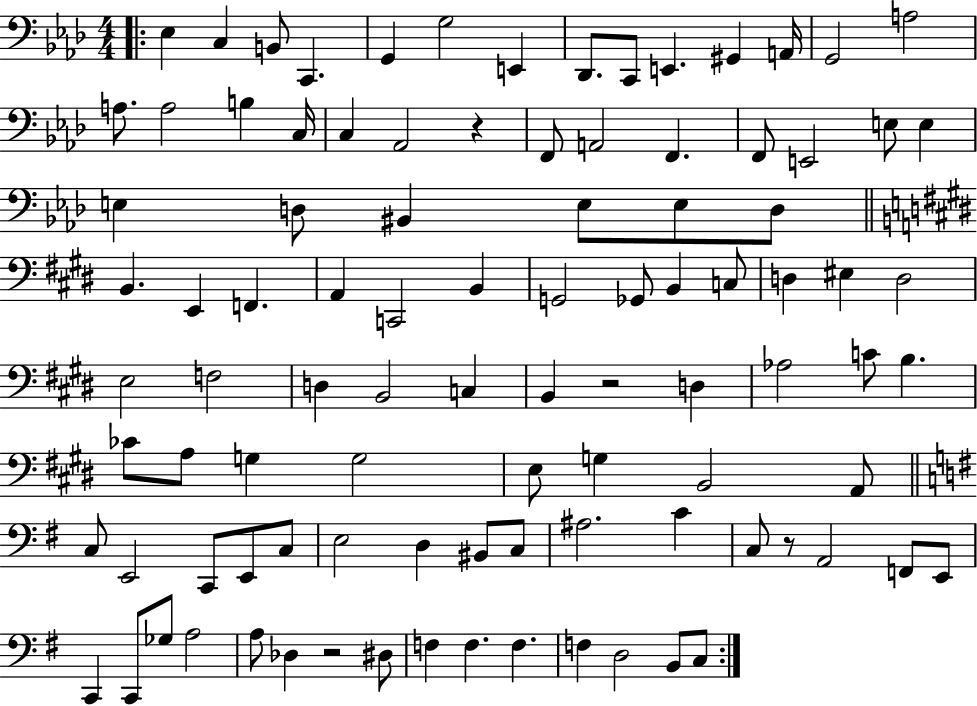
X:1
T:
M:4/4
L:1/8
K:Ab clef=bass
|: E,2 C,2 =B,, C,,3 | G,,2 G,4 =E,,2 | D,,3/2 C,, =E,,3 ^G,,2 =A,,/2 | G,,4 =A,4 |
=A,3/2 =A,4 =B,2 C,/2 | C,2 A,,4 z2 | F,, =A,,4 F,,3 | F,, =E,,4 =E, =E,2 |
=E,2 =D, ^B,,2 =E, =E, =D, ||
K:E clef=bass
B,,3 E,,2 =F,,3 | A,,2 =C,,4 B,,2 | =G,,4 _G,, B,,2 =C, | =D,2 ^E,2 =D,4 |
E,4 =F,4 | =D,2 B,,4 =C,2 | B,,2 z4 =D,2 | _A,4 =C B,3 |
_C A, =G,2 =G,4 | E, =G,2 B,,4 A,, ||
K:G clef=bass
C, E,,4 C,, E,, C, | E,4 D,2 ^B,, C, | ^A,6 C2 | C, z A,,4 =F,, E,, |
C,,2 C,, _G, A,4 | A, _D,2 z4 ^D, | =F,2 =F,3 =F,3 | =F,2 D,4 B,, C, :|